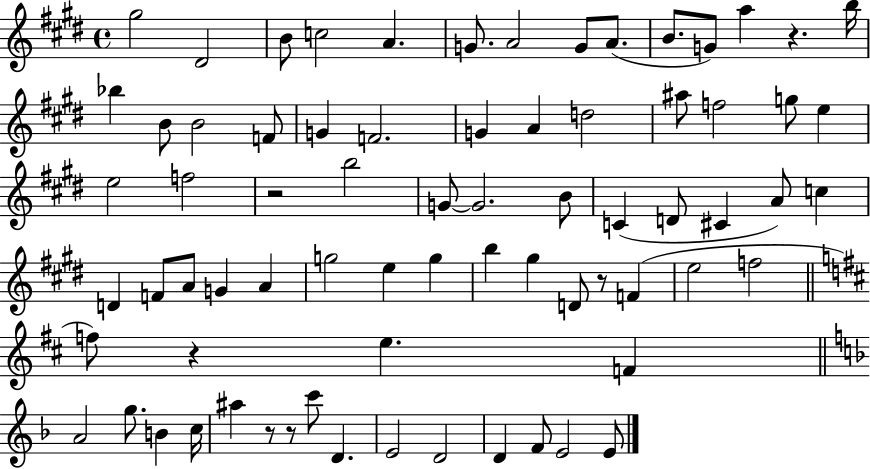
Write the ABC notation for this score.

X:1
T:
M:C
L:1/8
K:E
g4 D4 | B =c4 A3 | =G3/2 A4 =G (A3/2 | B3/2 =G) a2 z3 b/2 |
_b2 =B =B4 =F | =G2 =F6 | =G2 A2 =d4 | ^a =f4 =g e2 |
e4 =f4 | z4 b4 | =G- =G6 B | (=C2 =D ^C2 A) =c2 |
=D2 =F A =G2 A2 | =g4 e2 =g2 | b2 g2 =D z (=F2 | e4 =f4 ||
K:D
=f) z2 e3 =F2 ||
K:F
A4 g3/2 =B2 c/2 | ^a2 z z c' D3 | E4 D4 | D2 F E4 E |]